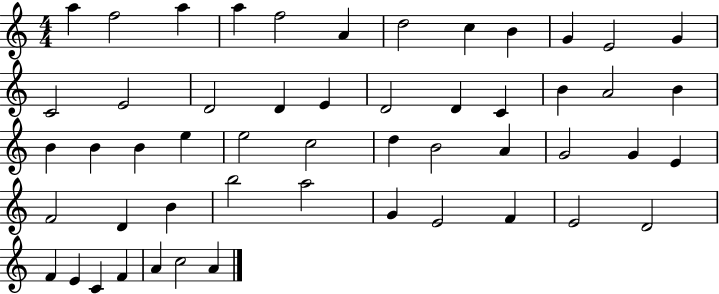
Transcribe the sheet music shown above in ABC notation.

X:1
T:
M:4/4
L:1/8
K:C
a2 f4 a2 | a2 f4 A2 | d4 c2 B2 | G2 E4 G2 |
C4 E4 | D4 D2 E2 | D4 D2 C2 | B2 A4 B2 |
B2 B2 B2 e2 | e4 c4 | d2 B4 A2 | G4 G2 E2 |
F4 D2 B2 | b4 a4 | G2 E4 F2 | E4 D4 |
F2 E2 C2 F2 | A2 c4 A2 |]